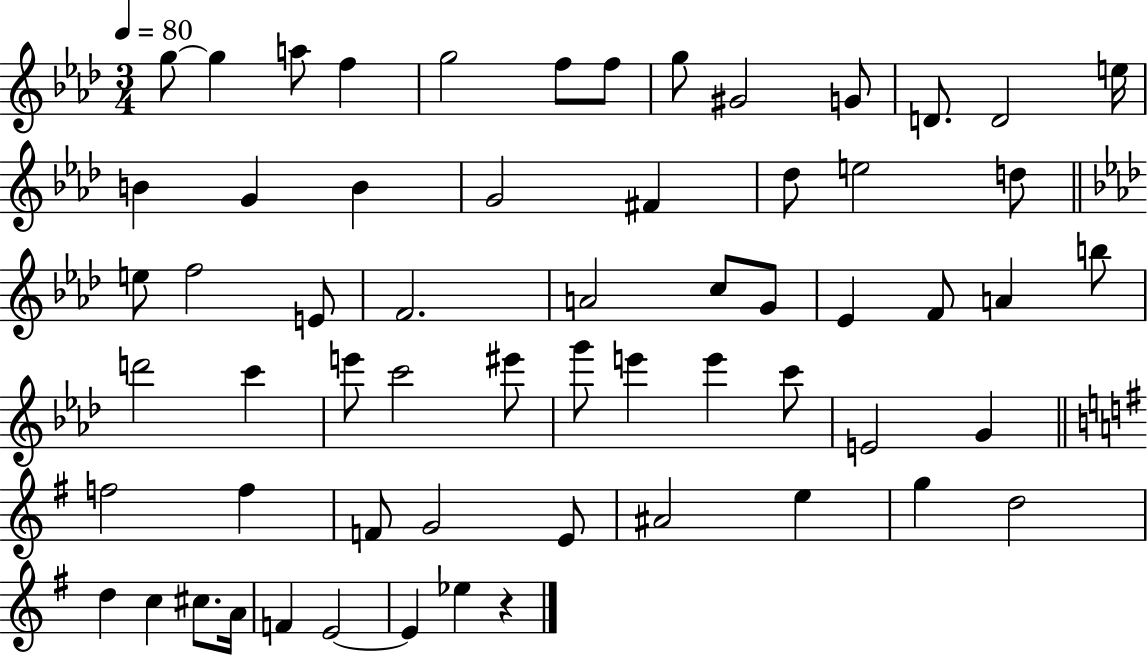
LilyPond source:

{
  \clef treble
  \numericTimeSignature
  \time 3/4
  \key aes \major
  \tempo 4 = 80
  g''8~ g''4 a''8 f''4 | g''2 f''8 f''8 | g''8 gis'2 g'8 | d'8. d'2 e''16 | \break b'4 g'4 b'4 | g'2 fis'4 | des''8 e''2 d''8 | \bar "||" \break \key aes \major e''8 f''2 e'8 | f'2. | a'2 c''8 g'8 | ees'4 f'8 a'4 b''8 | \break d'''2 c'''4 | e'''8 c'''2 eis'''8 | g'''8 e'''4 e'''4 c'''8 | e'2 g'4 | \break \bar "||" \break \key g \major f''2 f''4 | f'8 g'2 e'8 | ais'2 e''4 | g''4 d''2 | \break d''4 c''4 cis''8. a'16 | f'4 e'2~ | e'4 ees''4 r4 | \bar "|."
}